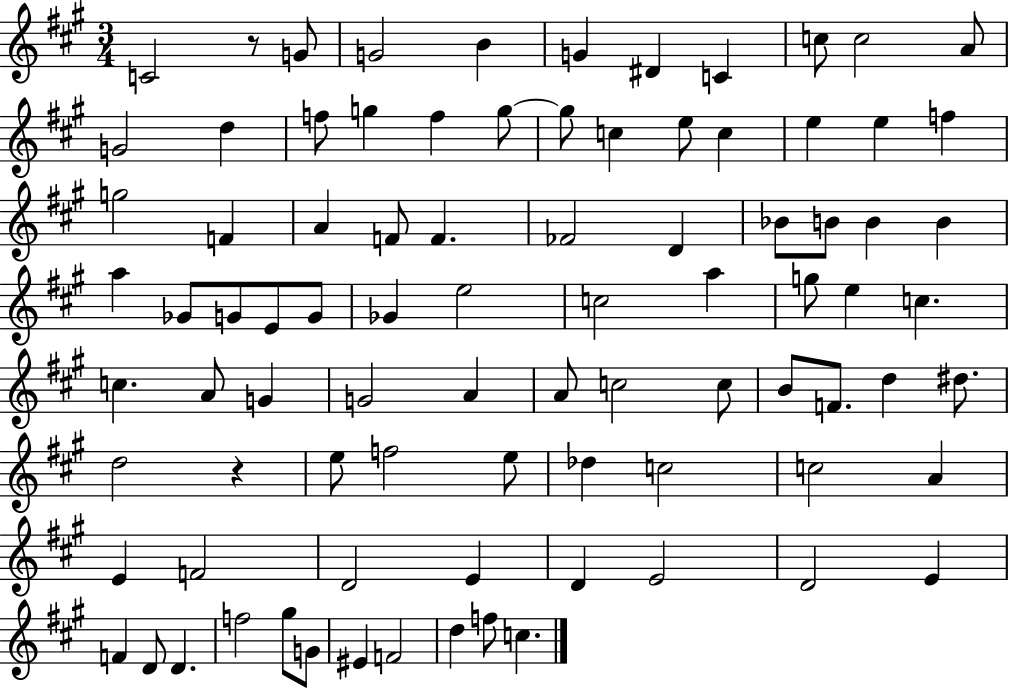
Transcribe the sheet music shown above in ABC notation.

X:1
T:
M:3/4
L:1/8
K:A
=C4 z =G | =G4 B2 | =G2 ^D2 =C2 | =c =c4 A |
=G4 d2 | =f =g2 =f2 =g- | =g =c2 e =c2 | e2 e2 =f2 |
=g4 =F2 | A2 =F =F3 | _F4 D2 | _B =B =B2 =B2 |
a2 _G =G E =G | _G2 e4 | =c4 a2 | =g e2 =c3 |
=c3 A =G2 | =G4 A2 | A =c4 =c | B =F3/2 d2 ^d3/2 |
d4 z2 | e =f4 e | _d2 =c4 | =c4 A2 |
E2 =F4 | D4 E2 | D2 E4 | D4 E2 |
=F2 D D3 | =f4 g =G | ^E2 =F4 | d2 =f =c3 |]